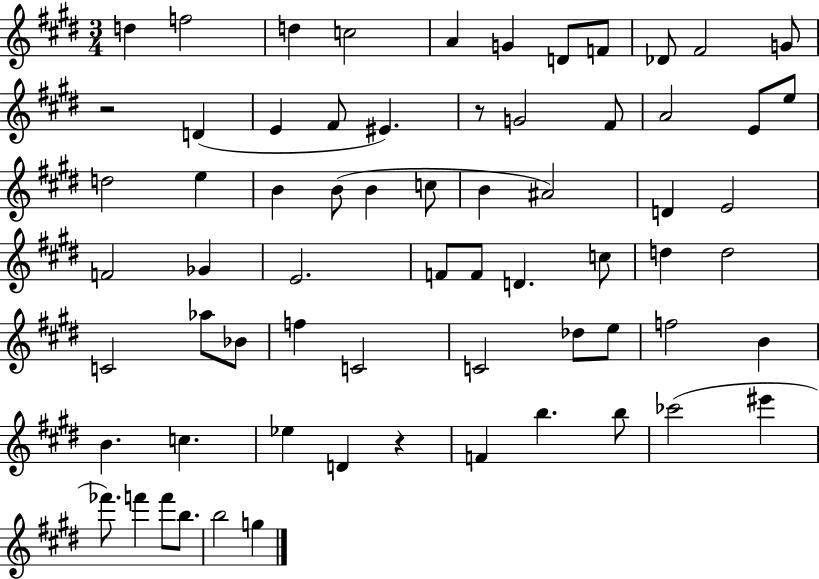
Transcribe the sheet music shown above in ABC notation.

X:1
T:
M:3/4
L:1/8
K:E
=d2 =f4 | =d2 =c4 | A2 =G2 =D =F | _D F4 =G |
z4 (=D2 | E2 F ^E3) | z =G4 F | A4 E e |
=d4 e2 | B2 (B B2 =c | B2 ^A4) | =D2 E4 |
=F4 _G2 | E6 | =F =F =D3 =c | =d2 =d4 |
=C4 _a _B | =f2 =C4 | =C4 _d e | =f4 B2 |
B3 =c3 | _e2 =D2 z2 | =F2 b3 b | (_c'4 ^e'2 |
_f'3/2) =f'2 =f' b3/2 | b4 =g2 |]